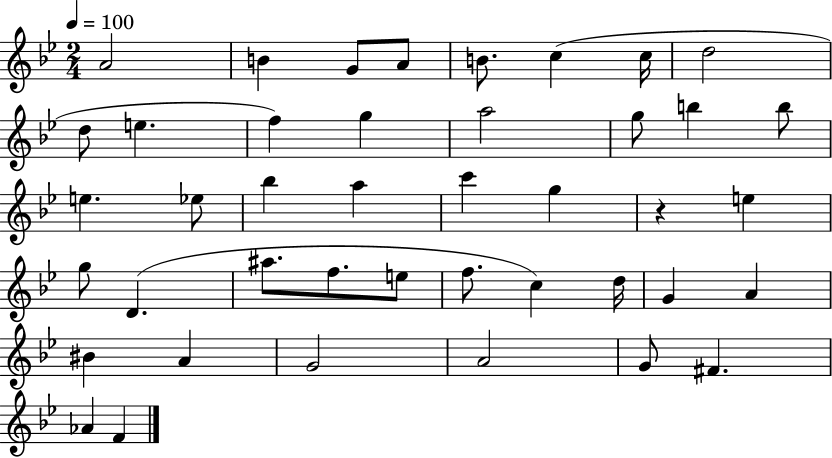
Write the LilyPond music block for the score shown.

{
  \clef treble
  \numericTimeSignature
  \time 2/4
  \key bes \major
  \tempo 4 = 100
  a'2 | b'4 g'8 a'8 | b'8. c''4( c''16 | d''2 | \break d''8 e''4. | f''4) g''4 | a''2 | g''8 b''4 b''8 | \break e''4. ees''8 | bes''4 a''4 | c'''4 g''4 | r4 e''4 | \break g''8 d'4.( | ais''8. f''8. e''8 | f''8. c''4) d''16 | g'4 a'4 | \break bis'4 a'4 | g'2 | a'2 | g'8 fis'4. | \break aes'4 f'4 | \bar "|."
}